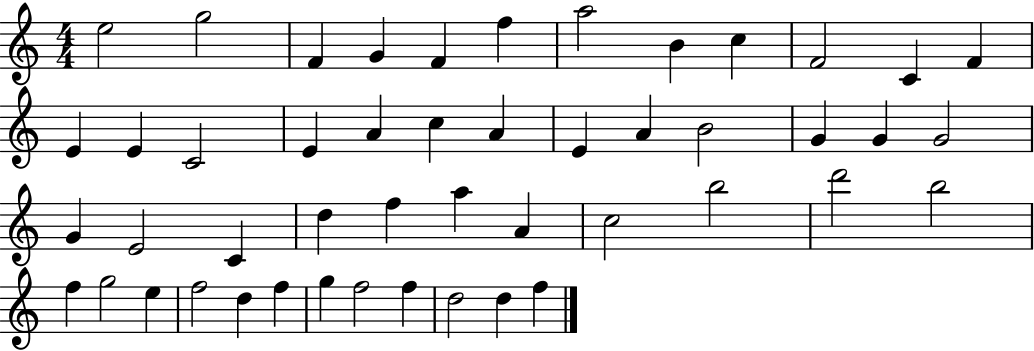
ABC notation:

X:1
T:
M:4/4
L:1/8
K:C
e4 g4 | F2 G2 F2 f2 | a4 B2 c2 | F4 C2 F2 |
E2 E2 C4 | E2 A2 c2 A2 | E2 A2 B4 | G2 G2 G4 |
G2 E4 C2 | d2 f2 a2 A2 | c4 b4 | d'4 b4 |
f2 g4 e2 | f4 d2 f2 | g2 f4 f2 | d4 d2 f2 |]